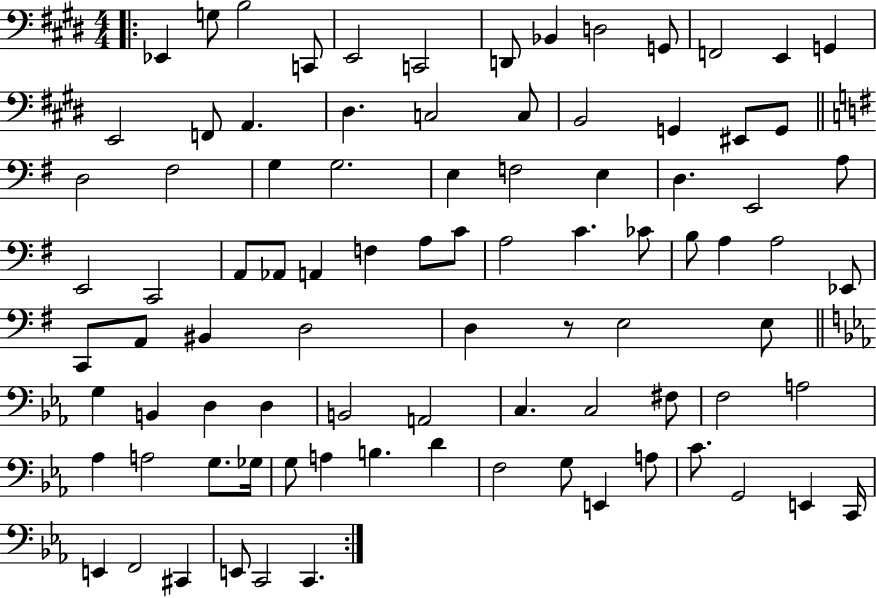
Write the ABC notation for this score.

X:1
T:
M:4/4
L:1/8
K:E clef=bass
|: _E,,2 =G, B,4 =C,, | E,,4 =C,,4 | =D,, _B,,2 =D,4 =G,, | =F,,4 E,,2 =G,,2 |
E,,4 =F,, A,,3 | D,3 =C,4 =C, | B,,4 =G,,2 ^E,, =G,, ||
K:G clef=bass
D,4 F,4 | G,2 G,6 | E,2 =F,4 E,2 | D,3 E,,4 A, |
E,,4 C,,4 | A,, _A,, =A,,2 =F,2 =A, C | A,4 C3 _C | B, A,2 A,4 _E,, |
C,, A,, ^B,,2 D,4 | D,2 z E,4 E, ||
K:Eb clef=bass
G,2 =B,,2 D,2 D,2 | =B,,4 =A,,4 | C,3 C,4 ^F, | F,4 =A,4 |
A,2 =A,4 G,3/2 _G,/2 | G, =A,2 =B,3 D2 | F,4 G, =E,,2 =A, | C3/2 G,,4 =E,,2 C,,/2 |
=E,,2 F,,4 ^C,,2 | =E,, C,,4 C,,3 :|